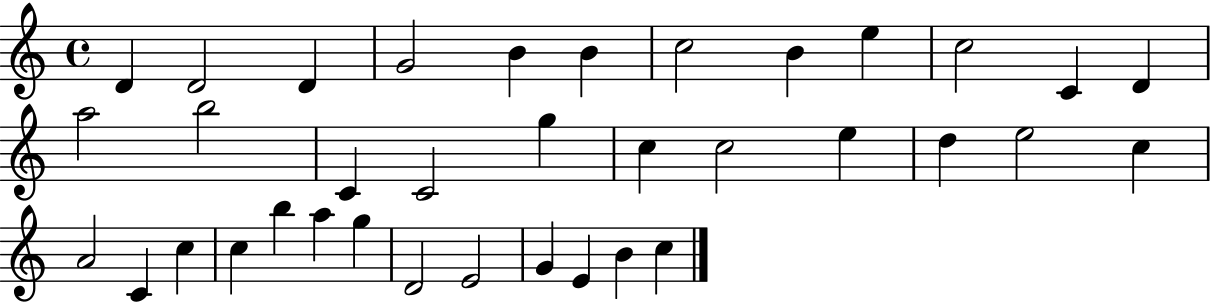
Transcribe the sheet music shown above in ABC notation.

X:1
T:
M:C
L:1/8
K:C
D2 D4 D2 | G4 B2 B2 | c4 B2 e2 | c4 C2 D2 |
a4 b4 | C2 C4 g2 | c2 c4 e2 | d2 e4 c2 |
A4 C2 c2 | c2 b2 a2 g2 | D4 E4 | G2 E2 B2 c2 |]